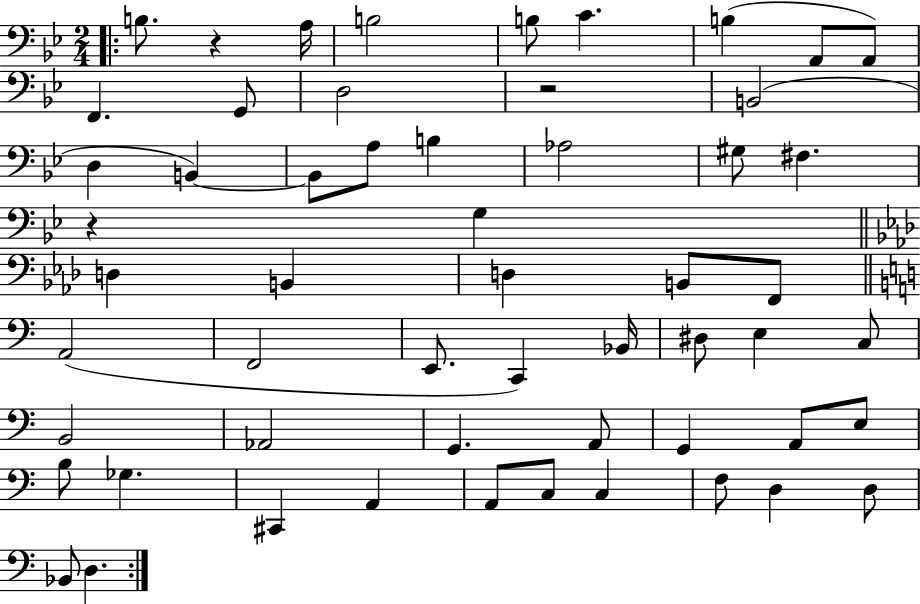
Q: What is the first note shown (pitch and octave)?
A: B3